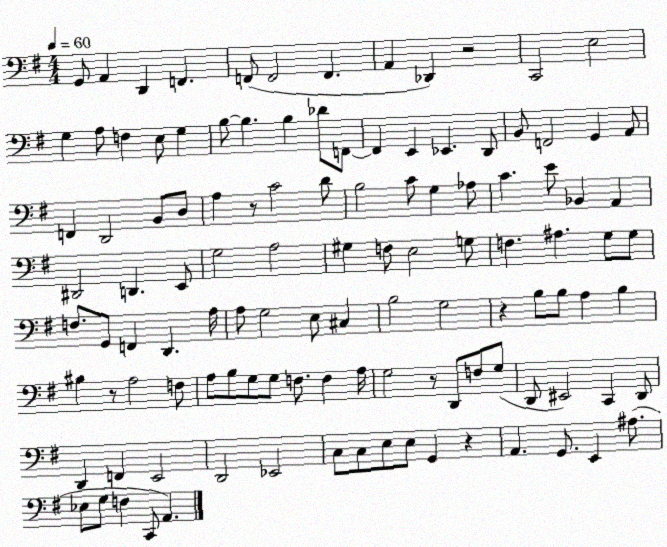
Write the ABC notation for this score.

X:1
T:
M:4/4
L:1/8
Q:1/4=60
K:G clef=bass
G,, A,,2 D,,2 =F,,3 | (=F,, =F,,4 =F,,3 | A,,2 _D,,2) z4 | C,,4 E,4 |
G,2 A, =F,2 E, G,2 | B,- B,3 B,2 _D =F,,- | =F,,2 E,,2 _E,,3 D,, | B,, =F,,4 G,,2 A,, |
=F,,2 D,,4 B,, D, | A,2 z C4 D | B,4 C G,2 _A, | C3 E _B,,2 A,,2 |
^D,,4 =D,,3 E,, | G,4 A,4 | ^G,2 =F, E,4 =G, | =F,3 ^A,3 G, G, |
=F,3/2 G,, =F,,2 D,,3 A,/2 | A, G,4 E, ^C,2 | B,4 G,4 | z2 B, B, A,2 B,2 |
^B,2 z A,4 =F, | A, B, G, G, =F,3/2 =F,2 A,/2 | G,4 z D,, =F, (G, | D,, ^E,,4) C,,2 D,, |
D,,2 =F,,2 E,,4 | D,,4 _E,,4 | C, C, E, E, G,,2 z2 | A,,3 G,,3/2 E,,2 (^A,3/2 |
_E, G, =F,2 C,, A,,3) |]